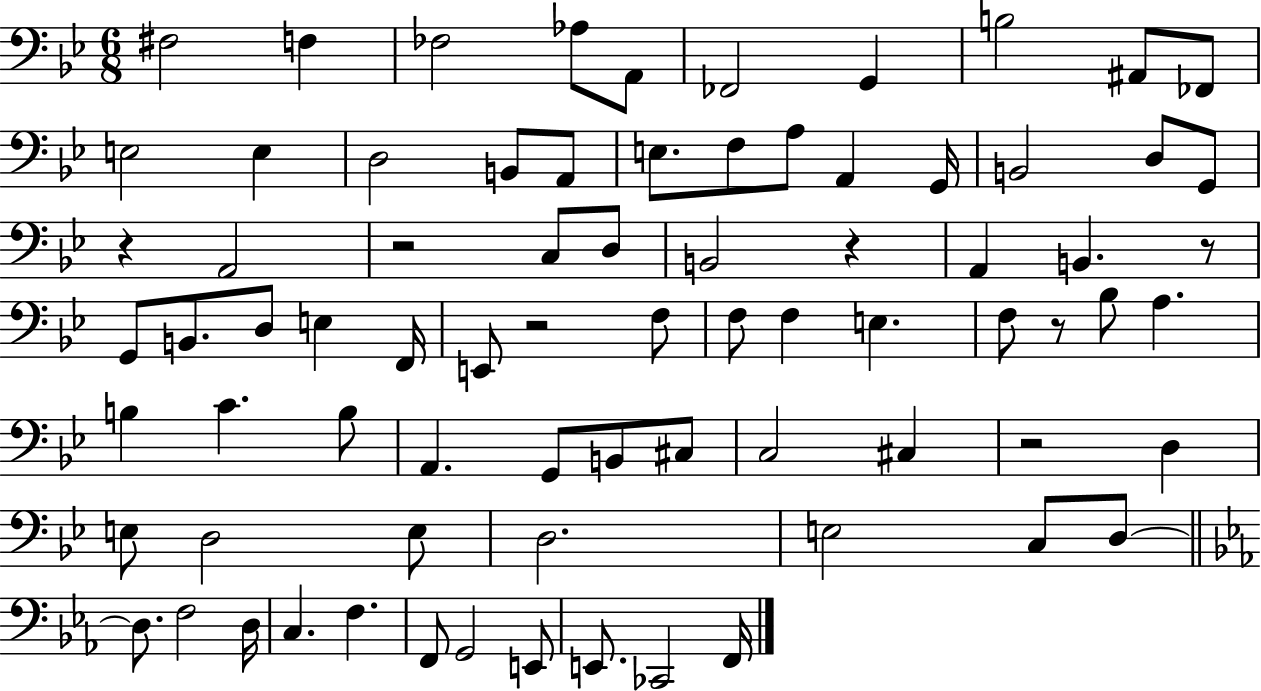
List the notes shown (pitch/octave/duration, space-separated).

F#3/h F3/q Fb3/h Ab3/e A2/e Fb2/h G2/q B3/h A#2/e Fb2/e E3/h E3/q D3/h B2/e A2/e E3/e. F3/e A3/e A2/q G2/s B2/h D3/e G2/e R/q A2/h R/h C3/e D3/e B2/h R/q A2/q B2/q. R/e G2/e B2/e. D3/e E3/q F2/s E2/e R/h F3/e F3/e F3/q E3/q. F3/e R/e Bb3/e A3/q. B3/q C4/q. B3/e A2/q. G2/e B2/e C#3/e C3/h C#3/q R/h D3/q E3/e D3/h E3/e D3/h. E3/h C3/e D3/e D3/e. F3/h D3/s C3/q. F3/q. F2/e G2/h E2/e E2/e. Cb2/h F2/s